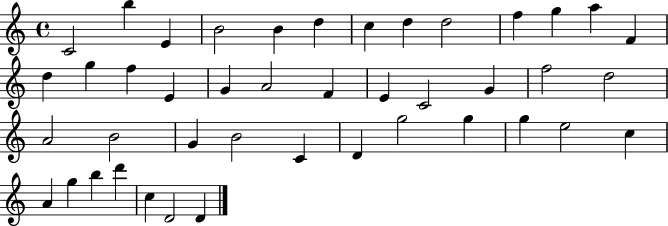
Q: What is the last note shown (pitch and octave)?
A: D4